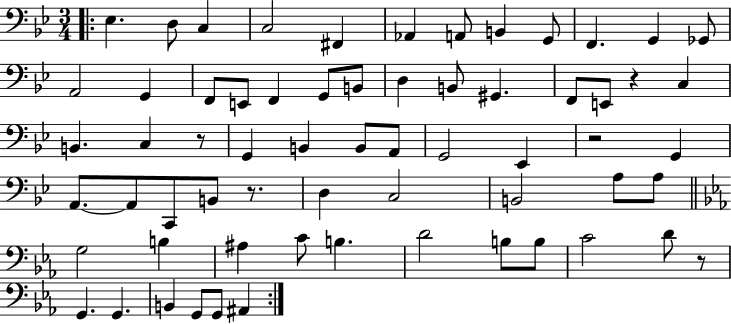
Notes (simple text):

Eb3/q. D3/e C3/q C3/h F#2/q Ab2/q A2/e B2/q G2/e F2/q. G2/q Gb2/e A2/h G2/q F2/e E2/e F2/q G2/e B2/e D3/q B2/e G#2/q. F2/e E2/e R/q C3/q B2/q. C3/q R/e G2/q B2/q B2/e A2/e G2/h Eb2/q R/h G2/q A2/e. A2/e C2/e B2/e R/e. D3/q C3/h B2/h A3/e A3/e G3/h B3/q A#3/q C4/e B3/q. D4/h B3/e B3/e C4/h D4/e R/e G2/q. G2/q. B2/q G2/e G2/e A#2/q